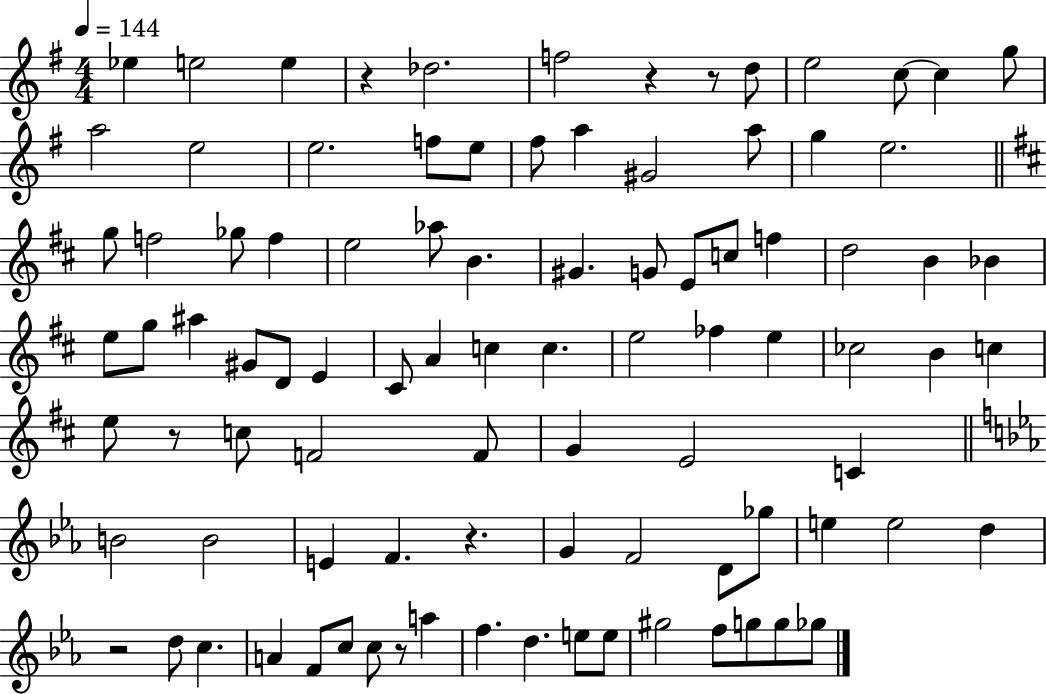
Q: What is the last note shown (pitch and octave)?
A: Gb5